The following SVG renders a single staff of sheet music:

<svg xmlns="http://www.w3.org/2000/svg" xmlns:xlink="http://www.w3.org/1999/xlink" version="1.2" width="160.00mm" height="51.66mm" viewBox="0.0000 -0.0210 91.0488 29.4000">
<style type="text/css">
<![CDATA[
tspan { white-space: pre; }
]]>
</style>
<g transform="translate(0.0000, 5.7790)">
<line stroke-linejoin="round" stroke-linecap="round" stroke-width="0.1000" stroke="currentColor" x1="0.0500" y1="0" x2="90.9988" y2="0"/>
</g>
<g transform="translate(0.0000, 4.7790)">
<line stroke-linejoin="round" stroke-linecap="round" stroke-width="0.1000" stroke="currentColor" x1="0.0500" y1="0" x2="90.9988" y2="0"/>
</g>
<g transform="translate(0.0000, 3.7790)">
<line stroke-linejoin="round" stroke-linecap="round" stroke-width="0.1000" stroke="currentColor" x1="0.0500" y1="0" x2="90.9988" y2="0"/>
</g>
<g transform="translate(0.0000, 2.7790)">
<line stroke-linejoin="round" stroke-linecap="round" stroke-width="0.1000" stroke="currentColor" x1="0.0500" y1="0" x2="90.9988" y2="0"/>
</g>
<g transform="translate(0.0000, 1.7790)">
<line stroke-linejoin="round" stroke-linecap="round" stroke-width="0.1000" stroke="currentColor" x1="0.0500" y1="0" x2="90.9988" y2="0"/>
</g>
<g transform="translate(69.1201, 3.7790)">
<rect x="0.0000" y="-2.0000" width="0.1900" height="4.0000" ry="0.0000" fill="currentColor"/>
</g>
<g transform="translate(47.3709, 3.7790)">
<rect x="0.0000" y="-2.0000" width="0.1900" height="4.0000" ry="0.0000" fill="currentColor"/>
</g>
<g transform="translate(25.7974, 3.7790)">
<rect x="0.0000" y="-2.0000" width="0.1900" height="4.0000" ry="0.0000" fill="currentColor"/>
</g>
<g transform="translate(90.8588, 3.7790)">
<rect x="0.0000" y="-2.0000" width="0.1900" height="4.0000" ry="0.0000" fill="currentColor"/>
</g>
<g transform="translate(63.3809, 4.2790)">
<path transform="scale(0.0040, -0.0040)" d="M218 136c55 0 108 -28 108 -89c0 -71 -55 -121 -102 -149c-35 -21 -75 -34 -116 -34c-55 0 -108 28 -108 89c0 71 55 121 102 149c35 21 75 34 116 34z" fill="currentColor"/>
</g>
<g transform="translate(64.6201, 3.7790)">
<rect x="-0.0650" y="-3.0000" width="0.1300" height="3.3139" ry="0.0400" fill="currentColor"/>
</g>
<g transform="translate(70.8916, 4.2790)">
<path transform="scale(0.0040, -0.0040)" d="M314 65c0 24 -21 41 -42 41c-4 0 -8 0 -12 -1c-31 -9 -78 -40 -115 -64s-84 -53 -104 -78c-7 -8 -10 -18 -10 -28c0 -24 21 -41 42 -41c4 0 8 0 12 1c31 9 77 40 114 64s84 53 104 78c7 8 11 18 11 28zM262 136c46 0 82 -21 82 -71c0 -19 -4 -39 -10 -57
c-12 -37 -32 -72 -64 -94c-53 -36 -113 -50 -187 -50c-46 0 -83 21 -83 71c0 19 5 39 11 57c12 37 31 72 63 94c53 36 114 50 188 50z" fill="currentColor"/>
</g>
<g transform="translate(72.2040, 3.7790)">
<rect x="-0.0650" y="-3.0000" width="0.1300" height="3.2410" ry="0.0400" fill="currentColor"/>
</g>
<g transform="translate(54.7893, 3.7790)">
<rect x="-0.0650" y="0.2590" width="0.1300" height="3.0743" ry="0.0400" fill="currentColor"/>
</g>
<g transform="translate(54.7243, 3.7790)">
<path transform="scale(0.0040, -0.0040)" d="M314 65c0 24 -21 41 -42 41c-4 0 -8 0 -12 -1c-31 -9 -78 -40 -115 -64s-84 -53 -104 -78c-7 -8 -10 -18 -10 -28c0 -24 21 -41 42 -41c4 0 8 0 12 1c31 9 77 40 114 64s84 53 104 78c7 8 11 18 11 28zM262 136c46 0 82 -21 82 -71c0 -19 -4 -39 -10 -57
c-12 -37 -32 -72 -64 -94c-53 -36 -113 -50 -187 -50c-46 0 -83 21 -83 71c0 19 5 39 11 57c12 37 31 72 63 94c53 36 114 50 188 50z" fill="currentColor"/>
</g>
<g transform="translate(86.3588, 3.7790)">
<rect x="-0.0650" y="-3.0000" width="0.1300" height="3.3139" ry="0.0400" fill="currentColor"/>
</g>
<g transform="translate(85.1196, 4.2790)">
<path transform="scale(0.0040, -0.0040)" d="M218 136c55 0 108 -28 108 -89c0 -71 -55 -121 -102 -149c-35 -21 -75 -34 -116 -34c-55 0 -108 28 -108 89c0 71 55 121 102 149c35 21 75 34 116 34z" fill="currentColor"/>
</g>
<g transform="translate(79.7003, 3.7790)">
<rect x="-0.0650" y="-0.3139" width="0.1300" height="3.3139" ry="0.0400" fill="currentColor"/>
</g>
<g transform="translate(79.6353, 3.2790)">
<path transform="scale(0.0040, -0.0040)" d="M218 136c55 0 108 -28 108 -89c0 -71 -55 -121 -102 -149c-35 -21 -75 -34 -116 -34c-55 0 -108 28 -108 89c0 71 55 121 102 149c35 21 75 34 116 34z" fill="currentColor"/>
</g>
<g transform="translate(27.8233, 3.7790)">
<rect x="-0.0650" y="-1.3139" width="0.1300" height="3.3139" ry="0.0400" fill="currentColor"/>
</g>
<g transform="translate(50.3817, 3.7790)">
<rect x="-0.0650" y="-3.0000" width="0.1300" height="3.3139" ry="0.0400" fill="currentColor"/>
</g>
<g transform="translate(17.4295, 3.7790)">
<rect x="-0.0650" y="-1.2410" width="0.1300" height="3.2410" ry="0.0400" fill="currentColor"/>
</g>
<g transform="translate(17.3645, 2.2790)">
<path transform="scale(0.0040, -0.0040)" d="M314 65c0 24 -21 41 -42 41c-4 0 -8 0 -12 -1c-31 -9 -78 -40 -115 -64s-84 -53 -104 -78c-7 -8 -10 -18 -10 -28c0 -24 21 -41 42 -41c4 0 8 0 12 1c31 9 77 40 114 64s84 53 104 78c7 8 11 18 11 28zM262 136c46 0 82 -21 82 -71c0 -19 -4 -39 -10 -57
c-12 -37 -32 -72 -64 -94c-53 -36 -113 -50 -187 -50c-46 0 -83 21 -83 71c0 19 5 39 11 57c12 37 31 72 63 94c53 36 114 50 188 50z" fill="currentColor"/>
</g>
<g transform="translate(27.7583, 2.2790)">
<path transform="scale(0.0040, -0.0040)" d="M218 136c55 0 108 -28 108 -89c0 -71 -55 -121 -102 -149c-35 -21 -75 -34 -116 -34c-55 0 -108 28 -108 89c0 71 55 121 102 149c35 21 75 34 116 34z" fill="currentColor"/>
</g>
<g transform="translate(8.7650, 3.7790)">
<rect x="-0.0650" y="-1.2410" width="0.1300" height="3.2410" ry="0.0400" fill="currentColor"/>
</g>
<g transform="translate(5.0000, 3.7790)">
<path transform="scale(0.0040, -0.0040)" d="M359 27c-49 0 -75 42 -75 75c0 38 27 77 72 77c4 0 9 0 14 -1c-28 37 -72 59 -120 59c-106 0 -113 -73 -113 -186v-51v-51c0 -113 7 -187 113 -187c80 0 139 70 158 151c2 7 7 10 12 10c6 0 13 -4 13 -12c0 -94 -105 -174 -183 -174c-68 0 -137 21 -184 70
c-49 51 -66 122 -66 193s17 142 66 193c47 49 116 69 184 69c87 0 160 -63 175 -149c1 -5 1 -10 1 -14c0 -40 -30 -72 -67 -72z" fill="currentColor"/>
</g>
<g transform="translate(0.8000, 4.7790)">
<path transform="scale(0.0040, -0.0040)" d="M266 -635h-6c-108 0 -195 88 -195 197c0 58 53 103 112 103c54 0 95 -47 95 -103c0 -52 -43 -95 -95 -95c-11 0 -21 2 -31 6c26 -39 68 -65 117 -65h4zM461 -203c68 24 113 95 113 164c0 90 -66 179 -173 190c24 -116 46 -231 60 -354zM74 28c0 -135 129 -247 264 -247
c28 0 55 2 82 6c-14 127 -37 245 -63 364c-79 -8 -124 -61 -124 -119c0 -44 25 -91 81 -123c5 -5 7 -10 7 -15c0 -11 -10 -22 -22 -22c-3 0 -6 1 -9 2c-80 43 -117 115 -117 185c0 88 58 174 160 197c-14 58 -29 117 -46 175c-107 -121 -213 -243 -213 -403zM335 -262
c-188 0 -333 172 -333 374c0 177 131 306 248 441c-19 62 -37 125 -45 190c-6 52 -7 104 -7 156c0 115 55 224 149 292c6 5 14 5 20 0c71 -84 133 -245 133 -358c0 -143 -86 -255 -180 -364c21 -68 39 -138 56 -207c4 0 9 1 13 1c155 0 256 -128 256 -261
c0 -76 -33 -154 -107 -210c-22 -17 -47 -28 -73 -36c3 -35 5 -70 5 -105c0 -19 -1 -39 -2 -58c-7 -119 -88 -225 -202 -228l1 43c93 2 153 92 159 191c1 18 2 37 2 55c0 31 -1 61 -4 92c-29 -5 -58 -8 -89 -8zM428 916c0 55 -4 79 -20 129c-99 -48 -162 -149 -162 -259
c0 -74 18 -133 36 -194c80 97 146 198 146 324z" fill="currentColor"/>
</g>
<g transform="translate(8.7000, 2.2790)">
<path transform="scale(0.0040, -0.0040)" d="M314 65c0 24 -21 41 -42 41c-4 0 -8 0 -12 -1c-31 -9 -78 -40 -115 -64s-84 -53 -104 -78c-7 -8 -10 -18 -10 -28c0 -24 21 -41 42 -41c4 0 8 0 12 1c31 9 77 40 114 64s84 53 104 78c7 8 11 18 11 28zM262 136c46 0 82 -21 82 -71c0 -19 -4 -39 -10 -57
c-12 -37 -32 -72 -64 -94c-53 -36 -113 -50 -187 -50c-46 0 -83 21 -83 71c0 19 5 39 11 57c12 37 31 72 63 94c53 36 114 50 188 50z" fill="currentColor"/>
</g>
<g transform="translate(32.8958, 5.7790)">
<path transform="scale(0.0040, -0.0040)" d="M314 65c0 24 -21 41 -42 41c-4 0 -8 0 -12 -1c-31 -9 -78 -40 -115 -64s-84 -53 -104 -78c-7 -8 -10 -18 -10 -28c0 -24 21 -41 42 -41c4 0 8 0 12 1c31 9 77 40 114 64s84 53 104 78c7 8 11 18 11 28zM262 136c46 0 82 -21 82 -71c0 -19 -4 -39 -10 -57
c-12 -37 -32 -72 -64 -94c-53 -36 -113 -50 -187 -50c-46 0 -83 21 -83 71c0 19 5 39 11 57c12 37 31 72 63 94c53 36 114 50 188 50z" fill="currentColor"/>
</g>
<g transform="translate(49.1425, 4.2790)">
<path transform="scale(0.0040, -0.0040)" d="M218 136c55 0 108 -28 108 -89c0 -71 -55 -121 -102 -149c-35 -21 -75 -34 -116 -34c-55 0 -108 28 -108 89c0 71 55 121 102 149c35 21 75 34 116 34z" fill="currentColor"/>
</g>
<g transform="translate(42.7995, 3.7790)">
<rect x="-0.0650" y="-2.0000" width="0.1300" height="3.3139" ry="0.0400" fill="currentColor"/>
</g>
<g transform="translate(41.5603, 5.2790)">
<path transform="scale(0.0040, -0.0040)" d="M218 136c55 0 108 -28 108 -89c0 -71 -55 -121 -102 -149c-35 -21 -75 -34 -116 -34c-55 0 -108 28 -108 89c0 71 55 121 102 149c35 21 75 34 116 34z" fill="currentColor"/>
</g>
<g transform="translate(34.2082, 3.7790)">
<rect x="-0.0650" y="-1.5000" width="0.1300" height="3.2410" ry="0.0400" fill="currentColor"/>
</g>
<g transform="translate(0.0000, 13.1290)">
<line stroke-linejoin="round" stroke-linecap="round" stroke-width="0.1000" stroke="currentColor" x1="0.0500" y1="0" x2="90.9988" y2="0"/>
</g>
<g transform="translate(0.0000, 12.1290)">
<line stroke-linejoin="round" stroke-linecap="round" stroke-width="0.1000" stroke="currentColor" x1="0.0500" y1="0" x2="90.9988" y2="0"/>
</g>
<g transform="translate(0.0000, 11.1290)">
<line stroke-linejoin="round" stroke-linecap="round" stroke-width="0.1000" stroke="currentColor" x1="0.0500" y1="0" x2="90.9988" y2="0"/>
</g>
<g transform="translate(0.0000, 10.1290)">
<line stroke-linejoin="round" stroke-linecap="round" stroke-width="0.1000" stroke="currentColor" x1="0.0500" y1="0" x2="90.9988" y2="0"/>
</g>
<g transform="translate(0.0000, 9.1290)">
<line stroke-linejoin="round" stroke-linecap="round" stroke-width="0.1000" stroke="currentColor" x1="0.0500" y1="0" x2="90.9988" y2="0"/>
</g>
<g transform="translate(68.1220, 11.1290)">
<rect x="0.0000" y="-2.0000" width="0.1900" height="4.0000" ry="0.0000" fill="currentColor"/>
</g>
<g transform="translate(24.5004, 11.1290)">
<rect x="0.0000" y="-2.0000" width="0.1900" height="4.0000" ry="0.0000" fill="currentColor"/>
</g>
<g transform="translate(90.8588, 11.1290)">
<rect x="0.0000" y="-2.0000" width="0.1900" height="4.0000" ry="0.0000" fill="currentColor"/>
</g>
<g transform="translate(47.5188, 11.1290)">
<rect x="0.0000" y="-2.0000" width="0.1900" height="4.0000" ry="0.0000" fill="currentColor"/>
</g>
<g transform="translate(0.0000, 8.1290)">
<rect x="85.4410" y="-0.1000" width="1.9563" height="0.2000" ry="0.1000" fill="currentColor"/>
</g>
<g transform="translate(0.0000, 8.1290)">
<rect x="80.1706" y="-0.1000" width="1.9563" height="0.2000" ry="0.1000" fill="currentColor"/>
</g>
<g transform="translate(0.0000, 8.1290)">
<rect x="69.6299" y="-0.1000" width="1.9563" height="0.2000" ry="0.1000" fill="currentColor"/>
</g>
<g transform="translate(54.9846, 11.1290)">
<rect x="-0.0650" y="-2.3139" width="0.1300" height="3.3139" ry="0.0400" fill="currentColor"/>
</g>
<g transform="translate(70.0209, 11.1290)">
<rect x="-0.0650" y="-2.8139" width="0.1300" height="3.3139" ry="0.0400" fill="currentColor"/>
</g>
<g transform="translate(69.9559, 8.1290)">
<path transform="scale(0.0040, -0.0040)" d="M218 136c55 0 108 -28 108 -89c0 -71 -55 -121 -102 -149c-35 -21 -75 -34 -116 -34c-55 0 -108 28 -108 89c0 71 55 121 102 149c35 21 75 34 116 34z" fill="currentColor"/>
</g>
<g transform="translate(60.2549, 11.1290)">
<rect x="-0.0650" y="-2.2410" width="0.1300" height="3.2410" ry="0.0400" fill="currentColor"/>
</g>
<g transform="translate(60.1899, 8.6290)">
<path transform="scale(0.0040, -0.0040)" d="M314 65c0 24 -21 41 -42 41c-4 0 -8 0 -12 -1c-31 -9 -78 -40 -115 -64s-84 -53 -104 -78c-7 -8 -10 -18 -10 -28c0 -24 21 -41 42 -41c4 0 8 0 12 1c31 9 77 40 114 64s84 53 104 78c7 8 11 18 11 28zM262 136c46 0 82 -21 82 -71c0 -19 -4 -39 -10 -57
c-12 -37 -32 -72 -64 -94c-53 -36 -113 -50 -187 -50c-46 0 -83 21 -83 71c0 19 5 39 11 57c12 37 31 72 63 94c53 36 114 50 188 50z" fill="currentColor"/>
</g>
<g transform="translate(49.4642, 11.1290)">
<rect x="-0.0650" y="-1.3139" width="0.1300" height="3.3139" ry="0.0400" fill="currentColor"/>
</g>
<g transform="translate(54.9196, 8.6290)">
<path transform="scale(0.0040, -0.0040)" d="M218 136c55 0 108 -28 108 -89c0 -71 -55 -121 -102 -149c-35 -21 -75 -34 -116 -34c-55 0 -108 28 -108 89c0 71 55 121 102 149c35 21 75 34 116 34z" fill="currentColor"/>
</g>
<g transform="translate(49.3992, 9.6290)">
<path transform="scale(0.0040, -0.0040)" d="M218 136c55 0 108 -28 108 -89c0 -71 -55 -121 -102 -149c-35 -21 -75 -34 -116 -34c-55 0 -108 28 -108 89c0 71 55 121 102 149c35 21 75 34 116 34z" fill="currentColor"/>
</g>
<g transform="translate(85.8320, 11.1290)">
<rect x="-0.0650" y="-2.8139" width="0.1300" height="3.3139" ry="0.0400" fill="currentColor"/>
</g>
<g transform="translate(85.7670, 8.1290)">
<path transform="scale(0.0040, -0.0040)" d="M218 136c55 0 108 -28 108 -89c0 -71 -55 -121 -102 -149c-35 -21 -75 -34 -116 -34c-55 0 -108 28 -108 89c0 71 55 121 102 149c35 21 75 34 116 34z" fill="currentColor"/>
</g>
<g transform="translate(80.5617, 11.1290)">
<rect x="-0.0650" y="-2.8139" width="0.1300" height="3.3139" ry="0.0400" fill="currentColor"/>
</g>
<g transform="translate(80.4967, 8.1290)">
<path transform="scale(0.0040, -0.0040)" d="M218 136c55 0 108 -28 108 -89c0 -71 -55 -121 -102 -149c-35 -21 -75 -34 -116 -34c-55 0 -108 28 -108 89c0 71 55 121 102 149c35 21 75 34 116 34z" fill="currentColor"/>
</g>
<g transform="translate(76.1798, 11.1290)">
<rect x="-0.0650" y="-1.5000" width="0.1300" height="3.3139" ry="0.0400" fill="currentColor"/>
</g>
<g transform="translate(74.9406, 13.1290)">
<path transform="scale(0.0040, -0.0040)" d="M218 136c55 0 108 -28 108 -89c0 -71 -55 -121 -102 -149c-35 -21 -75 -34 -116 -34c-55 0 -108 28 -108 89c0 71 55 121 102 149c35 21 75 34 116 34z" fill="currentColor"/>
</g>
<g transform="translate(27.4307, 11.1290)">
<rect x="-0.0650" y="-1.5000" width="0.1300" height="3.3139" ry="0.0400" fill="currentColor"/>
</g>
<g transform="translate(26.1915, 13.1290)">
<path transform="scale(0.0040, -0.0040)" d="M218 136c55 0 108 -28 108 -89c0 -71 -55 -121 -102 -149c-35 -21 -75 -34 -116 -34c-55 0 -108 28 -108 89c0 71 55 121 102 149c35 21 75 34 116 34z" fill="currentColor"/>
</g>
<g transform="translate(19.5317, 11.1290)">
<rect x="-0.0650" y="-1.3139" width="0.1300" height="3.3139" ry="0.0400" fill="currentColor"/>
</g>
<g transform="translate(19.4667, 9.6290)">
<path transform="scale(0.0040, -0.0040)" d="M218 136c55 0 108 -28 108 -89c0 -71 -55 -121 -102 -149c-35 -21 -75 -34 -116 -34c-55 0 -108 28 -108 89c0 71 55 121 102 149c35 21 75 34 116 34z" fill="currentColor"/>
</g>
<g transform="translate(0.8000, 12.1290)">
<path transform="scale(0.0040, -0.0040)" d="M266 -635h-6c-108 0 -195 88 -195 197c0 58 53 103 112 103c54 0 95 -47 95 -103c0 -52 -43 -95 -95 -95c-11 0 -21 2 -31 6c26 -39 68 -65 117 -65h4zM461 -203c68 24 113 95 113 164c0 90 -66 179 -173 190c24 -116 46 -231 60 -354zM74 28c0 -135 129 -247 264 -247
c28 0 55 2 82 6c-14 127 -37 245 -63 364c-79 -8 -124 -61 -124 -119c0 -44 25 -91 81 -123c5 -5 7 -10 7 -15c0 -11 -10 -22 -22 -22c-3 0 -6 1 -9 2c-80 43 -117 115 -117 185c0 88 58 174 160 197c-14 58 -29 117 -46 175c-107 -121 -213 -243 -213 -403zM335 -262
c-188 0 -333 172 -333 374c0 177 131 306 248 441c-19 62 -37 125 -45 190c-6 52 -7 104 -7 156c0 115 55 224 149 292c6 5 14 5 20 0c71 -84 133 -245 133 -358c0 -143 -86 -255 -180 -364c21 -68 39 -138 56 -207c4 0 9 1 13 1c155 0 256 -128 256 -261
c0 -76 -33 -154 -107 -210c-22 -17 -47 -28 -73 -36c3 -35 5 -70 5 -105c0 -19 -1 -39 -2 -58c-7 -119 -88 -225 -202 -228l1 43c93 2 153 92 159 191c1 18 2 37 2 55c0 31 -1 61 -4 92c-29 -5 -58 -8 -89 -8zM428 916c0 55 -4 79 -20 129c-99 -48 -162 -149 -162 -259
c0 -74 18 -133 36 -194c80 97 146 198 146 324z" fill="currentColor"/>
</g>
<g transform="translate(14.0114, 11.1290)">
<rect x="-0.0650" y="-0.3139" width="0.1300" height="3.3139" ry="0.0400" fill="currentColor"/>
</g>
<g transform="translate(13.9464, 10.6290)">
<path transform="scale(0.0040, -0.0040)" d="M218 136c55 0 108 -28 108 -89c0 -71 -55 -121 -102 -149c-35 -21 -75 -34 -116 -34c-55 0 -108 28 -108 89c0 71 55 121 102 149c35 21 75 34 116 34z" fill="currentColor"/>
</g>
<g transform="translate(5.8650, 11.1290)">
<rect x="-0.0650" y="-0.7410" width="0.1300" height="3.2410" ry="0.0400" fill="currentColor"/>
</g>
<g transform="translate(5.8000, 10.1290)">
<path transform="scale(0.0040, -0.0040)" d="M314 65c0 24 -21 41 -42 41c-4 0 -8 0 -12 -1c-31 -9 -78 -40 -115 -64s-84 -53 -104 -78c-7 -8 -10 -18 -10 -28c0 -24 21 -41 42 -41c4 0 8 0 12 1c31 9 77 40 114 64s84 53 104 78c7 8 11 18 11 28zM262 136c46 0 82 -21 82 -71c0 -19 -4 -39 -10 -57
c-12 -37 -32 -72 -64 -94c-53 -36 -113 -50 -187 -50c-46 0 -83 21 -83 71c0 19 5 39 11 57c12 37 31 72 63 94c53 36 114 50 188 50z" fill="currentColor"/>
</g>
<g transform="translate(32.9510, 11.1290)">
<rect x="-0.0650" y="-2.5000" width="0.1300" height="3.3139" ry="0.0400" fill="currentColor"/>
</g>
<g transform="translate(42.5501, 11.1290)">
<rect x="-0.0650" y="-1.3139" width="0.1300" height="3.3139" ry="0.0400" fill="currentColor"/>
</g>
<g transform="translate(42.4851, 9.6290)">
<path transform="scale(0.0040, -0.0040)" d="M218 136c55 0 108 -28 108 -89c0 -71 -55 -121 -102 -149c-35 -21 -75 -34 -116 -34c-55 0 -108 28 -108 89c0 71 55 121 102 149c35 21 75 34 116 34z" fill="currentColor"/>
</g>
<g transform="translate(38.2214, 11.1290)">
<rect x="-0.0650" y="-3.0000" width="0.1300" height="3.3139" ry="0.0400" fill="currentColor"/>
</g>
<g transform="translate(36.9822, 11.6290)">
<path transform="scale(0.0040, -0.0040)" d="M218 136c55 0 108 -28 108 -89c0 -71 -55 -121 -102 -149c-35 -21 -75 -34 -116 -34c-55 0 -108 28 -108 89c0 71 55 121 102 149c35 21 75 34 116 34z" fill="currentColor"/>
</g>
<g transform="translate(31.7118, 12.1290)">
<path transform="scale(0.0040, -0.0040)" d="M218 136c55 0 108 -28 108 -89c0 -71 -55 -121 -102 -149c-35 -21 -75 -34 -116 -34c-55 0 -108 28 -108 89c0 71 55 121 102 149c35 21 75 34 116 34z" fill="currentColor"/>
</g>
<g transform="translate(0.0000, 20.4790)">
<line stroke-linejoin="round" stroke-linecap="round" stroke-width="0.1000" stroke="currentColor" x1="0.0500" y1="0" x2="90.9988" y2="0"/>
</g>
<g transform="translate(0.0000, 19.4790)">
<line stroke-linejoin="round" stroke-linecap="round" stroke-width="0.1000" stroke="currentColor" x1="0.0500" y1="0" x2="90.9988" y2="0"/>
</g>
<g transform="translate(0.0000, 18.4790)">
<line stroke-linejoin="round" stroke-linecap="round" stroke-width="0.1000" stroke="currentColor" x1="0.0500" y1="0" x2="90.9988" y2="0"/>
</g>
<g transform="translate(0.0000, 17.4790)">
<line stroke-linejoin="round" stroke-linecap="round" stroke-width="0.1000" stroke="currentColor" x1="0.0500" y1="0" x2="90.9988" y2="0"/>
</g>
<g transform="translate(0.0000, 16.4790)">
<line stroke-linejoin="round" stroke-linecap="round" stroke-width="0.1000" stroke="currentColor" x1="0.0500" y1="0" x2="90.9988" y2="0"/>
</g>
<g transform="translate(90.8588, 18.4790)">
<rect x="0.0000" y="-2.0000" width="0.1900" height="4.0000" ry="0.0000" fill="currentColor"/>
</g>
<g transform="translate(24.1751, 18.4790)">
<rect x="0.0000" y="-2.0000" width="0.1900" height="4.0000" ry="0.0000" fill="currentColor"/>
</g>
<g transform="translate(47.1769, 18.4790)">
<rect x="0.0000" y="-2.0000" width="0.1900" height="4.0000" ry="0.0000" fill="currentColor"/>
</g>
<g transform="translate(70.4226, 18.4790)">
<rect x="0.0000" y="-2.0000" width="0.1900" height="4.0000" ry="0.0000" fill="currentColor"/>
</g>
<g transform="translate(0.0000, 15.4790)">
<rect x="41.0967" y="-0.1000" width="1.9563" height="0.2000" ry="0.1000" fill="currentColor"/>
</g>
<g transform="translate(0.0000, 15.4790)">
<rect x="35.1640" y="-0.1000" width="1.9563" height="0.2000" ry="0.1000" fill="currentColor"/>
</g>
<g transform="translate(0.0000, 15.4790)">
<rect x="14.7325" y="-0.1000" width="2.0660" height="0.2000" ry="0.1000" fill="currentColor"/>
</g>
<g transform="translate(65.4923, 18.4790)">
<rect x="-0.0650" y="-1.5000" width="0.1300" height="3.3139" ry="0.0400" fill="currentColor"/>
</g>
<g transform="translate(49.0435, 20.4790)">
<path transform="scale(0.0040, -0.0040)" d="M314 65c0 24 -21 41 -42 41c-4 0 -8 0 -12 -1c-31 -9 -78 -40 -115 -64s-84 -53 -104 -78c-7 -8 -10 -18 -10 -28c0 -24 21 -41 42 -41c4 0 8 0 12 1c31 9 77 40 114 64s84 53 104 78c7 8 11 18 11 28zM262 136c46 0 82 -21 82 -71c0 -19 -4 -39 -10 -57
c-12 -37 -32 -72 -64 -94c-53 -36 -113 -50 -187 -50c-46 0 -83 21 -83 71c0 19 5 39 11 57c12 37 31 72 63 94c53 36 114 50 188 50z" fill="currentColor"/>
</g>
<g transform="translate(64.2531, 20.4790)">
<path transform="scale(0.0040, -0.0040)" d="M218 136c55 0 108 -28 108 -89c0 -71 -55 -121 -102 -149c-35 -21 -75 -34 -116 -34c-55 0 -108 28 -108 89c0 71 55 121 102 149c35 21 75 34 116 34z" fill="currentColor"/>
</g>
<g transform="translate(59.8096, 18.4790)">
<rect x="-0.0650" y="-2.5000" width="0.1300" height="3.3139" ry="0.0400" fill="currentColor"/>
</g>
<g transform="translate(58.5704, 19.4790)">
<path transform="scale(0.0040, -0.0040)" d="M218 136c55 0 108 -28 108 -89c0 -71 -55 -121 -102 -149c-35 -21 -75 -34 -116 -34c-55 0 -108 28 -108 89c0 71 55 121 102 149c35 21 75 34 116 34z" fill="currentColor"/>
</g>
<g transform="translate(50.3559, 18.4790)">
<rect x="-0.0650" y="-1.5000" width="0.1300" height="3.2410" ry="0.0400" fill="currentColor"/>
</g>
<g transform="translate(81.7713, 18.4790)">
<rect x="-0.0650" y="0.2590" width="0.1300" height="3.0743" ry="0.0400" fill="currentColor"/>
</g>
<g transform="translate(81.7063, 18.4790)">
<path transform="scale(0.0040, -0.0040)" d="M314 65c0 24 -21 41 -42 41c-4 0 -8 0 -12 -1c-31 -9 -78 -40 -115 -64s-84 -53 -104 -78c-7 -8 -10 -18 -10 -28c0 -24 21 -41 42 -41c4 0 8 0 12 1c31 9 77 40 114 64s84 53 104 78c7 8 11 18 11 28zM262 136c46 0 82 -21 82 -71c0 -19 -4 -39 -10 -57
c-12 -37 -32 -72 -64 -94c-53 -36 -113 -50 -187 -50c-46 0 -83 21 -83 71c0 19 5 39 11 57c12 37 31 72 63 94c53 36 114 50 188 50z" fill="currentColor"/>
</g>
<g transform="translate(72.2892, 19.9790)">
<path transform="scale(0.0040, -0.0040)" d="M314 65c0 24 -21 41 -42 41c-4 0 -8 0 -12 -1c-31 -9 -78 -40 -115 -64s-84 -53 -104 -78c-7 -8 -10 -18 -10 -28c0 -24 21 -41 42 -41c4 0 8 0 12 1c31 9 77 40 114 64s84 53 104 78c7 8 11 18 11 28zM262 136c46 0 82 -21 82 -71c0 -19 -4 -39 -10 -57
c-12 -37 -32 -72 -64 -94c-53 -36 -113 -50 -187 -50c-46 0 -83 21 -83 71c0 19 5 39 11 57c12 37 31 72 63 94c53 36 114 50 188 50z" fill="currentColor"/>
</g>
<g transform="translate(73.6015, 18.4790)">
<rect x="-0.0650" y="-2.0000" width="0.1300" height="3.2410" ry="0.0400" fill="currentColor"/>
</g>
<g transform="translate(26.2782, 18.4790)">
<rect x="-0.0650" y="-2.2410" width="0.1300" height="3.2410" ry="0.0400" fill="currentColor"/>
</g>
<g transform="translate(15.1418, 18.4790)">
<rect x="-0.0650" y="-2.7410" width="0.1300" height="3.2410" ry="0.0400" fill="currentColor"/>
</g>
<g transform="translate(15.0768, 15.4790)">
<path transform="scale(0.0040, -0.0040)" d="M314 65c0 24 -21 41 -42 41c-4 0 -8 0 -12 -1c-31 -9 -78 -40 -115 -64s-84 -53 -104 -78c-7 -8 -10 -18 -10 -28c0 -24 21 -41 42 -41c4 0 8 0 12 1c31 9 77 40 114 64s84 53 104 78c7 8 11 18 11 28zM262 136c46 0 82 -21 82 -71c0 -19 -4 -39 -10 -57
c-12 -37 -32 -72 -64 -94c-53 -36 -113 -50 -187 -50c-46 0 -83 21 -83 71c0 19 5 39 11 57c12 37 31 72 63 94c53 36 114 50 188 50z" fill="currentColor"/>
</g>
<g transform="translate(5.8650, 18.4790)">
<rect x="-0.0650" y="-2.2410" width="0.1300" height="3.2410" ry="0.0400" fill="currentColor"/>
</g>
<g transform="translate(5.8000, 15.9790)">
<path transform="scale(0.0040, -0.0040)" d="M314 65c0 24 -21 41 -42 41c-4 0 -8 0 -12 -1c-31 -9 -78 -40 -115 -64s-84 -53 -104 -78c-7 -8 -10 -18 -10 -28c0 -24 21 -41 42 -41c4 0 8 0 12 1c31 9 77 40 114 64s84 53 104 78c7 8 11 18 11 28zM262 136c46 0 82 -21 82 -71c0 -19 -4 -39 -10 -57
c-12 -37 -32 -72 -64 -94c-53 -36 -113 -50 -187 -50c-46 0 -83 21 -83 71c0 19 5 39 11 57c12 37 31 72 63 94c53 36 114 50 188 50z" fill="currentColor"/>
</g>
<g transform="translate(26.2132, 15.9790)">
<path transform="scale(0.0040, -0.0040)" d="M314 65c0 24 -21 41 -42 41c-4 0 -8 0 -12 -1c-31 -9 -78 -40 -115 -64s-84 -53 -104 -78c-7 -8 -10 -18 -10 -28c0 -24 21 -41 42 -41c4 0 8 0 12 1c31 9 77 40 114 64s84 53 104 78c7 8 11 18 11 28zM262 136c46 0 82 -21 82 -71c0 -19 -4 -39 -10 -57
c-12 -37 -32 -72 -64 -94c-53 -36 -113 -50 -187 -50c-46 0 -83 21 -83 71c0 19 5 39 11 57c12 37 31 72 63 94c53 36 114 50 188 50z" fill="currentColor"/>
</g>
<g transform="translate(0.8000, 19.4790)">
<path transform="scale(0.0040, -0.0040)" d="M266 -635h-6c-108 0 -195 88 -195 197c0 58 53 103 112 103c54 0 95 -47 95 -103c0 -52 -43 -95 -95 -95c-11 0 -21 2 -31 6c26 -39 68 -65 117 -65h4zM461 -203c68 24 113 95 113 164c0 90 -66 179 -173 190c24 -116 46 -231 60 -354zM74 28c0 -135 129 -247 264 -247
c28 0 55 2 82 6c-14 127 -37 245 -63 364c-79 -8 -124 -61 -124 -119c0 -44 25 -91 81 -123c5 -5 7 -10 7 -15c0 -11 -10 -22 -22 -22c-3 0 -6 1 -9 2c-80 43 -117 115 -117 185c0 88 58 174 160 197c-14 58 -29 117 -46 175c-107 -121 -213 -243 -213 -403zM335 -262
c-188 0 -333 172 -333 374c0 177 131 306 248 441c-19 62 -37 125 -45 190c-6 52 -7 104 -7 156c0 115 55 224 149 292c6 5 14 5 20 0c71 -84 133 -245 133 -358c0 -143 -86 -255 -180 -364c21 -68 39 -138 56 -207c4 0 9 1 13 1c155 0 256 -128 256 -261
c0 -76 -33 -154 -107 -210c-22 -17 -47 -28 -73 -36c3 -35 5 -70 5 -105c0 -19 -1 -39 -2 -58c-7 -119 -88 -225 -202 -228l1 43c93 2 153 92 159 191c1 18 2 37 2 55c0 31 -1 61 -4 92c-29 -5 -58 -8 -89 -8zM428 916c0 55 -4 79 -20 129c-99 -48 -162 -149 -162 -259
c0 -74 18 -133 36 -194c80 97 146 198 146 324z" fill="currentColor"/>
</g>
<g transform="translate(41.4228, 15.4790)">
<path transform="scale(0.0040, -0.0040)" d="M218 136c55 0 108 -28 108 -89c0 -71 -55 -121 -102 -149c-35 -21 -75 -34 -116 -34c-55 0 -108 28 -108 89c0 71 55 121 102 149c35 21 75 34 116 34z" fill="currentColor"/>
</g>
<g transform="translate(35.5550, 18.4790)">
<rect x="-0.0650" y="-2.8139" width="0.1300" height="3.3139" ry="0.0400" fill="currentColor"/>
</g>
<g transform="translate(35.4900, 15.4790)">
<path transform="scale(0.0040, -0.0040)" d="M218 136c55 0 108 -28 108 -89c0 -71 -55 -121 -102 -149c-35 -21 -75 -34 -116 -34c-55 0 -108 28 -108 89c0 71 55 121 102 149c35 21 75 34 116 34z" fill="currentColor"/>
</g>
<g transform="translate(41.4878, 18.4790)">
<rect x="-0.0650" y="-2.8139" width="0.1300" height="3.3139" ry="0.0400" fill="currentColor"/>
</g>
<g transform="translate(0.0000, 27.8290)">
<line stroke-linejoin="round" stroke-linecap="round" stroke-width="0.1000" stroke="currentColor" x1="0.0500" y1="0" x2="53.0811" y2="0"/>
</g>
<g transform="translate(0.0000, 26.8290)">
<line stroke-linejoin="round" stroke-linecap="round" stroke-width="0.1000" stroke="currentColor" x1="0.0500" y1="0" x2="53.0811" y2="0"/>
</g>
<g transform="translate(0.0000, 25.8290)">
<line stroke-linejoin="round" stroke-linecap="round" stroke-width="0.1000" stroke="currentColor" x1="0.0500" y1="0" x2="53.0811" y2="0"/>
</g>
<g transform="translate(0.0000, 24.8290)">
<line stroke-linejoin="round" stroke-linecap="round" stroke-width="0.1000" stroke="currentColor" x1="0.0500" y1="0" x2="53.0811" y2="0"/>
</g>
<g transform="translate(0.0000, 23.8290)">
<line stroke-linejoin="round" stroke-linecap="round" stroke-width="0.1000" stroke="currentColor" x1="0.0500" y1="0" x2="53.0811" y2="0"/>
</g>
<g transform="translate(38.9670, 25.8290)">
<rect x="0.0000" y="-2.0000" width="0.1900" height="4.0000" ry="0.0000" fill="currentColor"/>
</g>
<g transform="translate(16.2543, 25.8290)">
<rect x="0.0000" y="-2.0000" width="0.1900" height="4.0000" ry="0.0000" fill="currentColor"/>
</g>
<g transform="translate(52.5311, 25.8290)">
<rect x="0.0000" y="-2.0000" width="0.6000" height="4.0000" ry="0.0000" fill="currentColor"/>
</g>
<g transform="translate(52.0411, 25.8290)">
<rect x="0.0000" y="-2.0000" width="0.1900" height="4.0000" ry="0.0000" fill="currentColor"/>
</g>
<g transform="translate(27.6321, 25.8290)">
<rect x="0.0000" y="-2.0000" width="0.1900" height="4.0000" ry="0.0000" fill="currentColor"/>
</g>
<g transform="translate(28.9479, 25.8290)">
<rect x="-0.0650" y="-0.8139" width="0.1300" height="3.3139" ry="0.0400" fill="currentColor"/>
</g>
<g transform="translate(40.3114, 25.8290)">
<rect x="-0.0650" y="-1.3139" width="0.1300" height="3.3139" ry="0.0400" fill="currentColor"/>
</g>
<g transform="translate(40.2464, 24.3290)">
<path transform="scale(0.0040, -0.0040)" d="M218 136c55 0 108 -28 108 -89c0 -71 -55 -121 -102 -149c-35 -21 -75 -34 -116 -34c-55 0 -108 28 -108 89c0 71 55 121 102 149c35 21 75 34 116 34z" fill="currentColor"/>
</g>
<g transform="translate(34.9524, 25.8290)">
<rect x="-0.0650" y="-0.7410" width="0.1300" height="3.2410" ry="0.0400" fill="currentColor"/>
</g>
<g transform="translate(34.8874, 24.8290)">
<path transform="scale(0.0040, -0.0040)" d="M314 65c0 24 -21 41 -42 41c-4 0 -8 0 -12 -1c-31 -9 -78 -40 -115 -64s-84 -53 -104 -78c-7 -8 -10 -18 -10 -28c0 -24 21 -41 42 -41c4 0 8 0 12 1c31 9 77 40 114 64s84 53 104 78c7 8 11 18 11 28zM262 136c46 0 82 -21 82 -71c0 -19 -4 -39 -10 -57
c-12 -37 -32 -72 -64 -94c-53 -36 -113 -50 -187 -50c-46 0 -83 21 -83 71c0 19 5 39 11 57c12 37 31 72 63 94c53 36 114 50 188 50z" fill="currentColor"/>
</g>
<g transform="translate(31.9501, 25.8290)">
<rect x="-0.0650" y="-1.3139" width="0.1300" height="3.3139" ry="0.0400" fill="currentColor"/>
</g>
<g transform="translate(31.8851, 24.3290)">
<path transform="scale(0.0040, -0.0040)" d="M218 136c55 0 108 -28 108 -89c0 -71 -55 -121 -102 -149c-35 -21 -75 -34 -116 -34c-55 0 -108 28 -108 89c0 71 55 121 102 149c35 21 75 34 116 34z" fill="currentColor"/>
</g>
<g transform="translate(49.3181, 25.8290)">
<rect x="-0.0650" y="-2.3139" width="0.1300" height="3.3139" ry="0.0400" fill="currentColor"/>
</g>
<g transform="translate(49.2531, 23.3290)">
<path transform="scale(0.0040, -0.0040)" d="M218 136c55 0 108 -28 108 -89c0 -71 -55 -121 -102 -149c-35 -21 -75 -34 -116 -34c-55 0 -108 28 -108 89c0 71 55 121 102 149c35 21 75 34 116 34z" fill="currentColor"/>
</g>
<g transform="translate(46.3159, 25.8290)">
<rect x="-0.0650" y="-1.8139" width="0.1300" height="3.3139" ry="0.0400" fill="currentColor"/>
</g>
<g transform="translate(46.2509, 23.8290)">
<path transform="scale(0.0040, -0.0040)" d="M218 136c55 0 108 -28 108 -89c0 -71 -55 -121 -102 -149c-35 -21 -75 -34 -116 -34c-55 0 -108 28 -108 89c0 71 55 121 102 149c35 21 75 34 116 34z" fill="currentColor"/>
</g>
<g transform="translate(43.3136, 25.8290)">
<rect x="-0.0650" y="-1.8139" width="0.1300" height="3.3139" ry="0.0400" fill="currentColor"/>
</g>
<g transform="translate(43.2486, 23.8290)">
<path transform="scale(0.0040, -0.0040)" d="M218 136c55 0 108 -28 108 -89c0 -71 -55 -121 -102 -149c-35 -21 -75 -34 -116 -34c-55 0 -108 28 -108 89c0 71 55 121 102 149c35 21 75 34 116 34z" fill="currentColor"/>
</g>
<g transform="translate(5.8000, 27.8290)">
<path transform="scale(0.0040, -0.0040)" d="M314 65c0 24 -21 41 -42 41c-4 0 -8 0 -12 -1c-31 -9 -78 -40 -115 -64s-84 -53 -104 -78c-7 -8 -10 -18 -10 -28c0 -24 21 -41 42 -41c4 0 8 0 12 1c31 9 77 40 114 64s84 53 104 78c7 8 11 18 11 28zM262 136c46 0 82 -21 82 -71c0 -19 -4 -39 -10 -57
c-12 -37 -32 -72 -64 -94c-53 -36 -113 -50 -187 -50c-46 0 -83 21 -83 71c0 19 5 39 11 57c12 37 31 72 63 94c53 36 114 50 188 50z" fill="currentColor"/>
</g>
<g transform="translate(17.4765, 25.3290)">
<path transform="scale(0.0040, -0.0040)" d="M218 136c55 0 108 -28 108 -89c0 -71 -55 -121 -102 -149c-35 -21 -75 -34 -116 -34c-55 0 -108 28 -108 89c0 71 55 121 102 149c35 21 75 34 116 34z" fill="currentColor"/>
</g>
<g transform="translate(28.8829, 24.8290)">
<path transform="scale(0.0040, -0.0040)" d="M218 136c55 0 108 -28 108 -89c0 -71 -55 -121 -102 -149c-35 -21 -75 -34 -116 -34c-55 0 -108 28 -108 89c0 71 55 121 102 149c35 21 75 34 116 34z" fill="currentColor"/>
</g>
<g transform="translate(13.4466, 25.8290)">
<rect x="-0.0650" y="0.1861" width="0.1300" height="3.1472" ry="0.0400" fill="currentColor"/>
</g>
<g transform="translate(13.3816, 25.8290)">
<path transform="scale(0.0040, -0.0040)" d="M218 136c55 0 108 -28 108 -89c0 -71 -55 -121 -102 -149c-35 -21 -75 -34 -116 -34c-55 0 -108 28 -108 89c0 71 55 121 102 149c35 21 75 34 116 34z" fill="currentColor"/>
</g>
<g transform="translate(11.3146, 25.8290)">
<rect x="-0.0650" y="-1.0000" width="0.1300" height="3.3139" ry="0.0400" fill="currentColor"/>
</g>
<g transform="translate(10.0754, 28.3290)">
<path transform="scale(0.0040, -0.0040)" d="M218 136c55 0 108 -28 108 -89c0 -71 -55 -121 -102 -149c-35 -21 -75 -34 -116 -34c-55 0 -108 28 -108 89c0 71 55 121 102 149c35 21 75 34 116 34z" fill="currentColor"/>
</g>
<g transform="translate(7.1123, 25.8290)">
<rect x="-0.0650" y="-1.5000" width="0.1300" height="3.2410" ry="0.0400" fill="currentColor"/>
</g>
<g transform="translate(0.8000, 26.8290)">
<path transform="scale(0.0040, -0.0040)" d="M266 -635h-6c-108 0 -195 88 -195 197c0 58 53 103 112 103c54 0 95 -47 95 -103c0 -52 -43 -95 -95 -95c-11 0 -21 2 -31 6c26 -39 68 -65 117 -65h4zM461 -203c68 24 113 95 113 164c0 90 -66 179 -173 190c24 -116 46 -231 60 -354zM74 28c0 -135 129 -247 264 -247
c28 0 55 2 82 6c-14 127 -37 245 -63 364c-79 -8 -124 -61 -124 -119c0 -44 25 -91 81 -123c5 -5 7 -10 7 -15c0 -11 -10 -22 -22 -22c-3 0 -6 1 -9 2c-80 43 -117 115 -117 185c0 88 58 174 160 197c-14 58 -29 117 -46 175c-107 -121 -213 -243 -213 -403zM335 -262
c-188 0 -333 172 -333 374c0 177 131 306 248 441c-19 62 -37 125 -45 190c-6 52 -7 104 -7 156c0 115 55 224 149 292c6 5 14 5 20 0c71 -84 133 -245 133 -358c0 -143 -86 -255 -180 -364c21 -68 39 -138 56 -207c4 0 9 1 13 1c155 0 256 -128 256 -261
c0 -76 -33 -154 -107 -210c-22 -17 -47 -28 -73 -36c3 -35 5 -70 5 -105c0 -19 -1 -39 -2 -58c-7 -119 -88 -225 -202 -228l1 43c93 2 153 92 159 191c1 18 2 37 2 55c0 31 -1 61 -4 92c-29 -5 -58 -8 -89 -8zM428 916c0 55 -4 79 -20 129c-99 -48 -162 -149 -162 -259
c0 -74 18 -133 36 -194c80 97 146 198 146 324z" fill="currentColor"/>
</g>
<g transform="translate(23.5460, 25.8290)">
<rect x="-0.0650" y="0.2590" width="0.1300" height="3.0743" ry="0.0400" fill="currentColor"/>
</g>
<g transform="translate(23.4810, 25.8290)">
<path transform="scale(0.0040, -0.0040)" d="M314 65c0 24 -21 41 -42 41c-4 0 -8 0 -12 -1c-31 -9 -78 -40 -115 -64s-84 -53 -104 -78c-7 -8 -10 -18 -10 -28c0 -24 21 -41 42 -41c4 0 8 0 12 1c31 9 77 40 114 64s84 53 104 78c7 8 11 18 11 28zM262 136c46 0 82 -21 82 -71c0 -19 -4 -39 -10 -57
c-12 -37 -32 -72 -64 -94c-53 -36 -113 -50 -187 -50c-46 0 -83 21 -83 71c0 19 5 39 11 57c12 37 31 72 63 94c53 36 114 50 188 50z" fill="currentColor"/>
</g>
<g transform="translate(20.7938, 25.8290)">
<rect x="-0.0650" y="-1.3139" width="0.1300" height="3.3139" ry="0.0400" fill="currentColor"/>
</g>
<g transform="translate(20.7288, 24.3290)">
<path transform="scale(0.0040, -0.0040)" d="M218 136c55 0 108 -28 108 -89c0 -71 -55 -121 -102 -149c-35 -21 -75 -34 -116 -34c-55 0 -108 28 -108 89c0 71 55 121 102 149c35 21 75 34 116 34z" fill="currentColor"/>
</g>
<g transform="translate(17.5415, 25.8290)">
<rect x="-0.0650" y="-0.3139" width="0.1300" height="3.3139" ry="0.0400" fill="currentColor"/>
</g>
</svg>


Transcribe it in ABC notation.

X:1
T:
M:C
L:1/8
K:C
e4 e4 | e2 E4 F2 | A2 B4 A2 | A4 c2 A2 |
d4 c2 e2 | E2 G2 A2 e2 | e2 g2 g4 | a2 E2 a2 a2 |
g4 a4 | g4 a2 a2 | E4 G2 E2 | F4 B4 |
E4 D2 B2 | c2 e2 B4 | d2 e2 d4 | e2 f2 f2 g2 |]